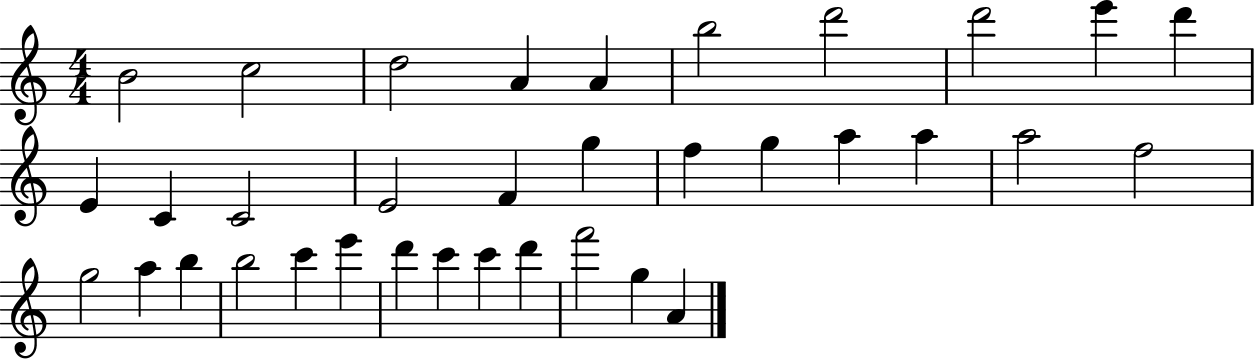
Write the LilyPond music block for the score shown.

{
  \clef treble
  \numericTimeSignature
  \time 4/4
  \key c \major
  b'2 c''2 | d''2 a'4 a'4 | b''2 d'''2 | d'''2 e'''4 d'''4 | \break e'4 c'4 c'2 | e'2 f'4 g''4 | f''4 g''4 a''4 a''4 | a''2 f''2 | \break g''2 a''4 b''4 | b''2 c'''4 e'''4 | d'''4 c'''4 c'''4 d'''4 | f'''2 g''4 a'4 | \break \bar "|."
}